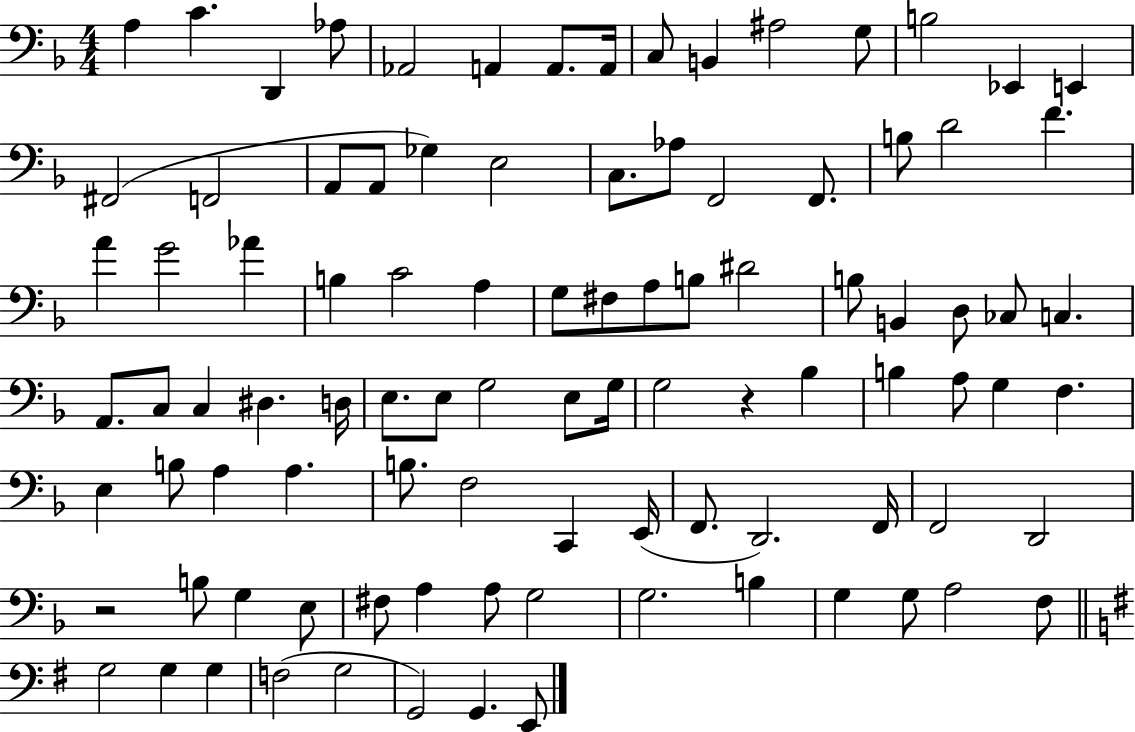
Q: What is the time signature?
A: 4/4